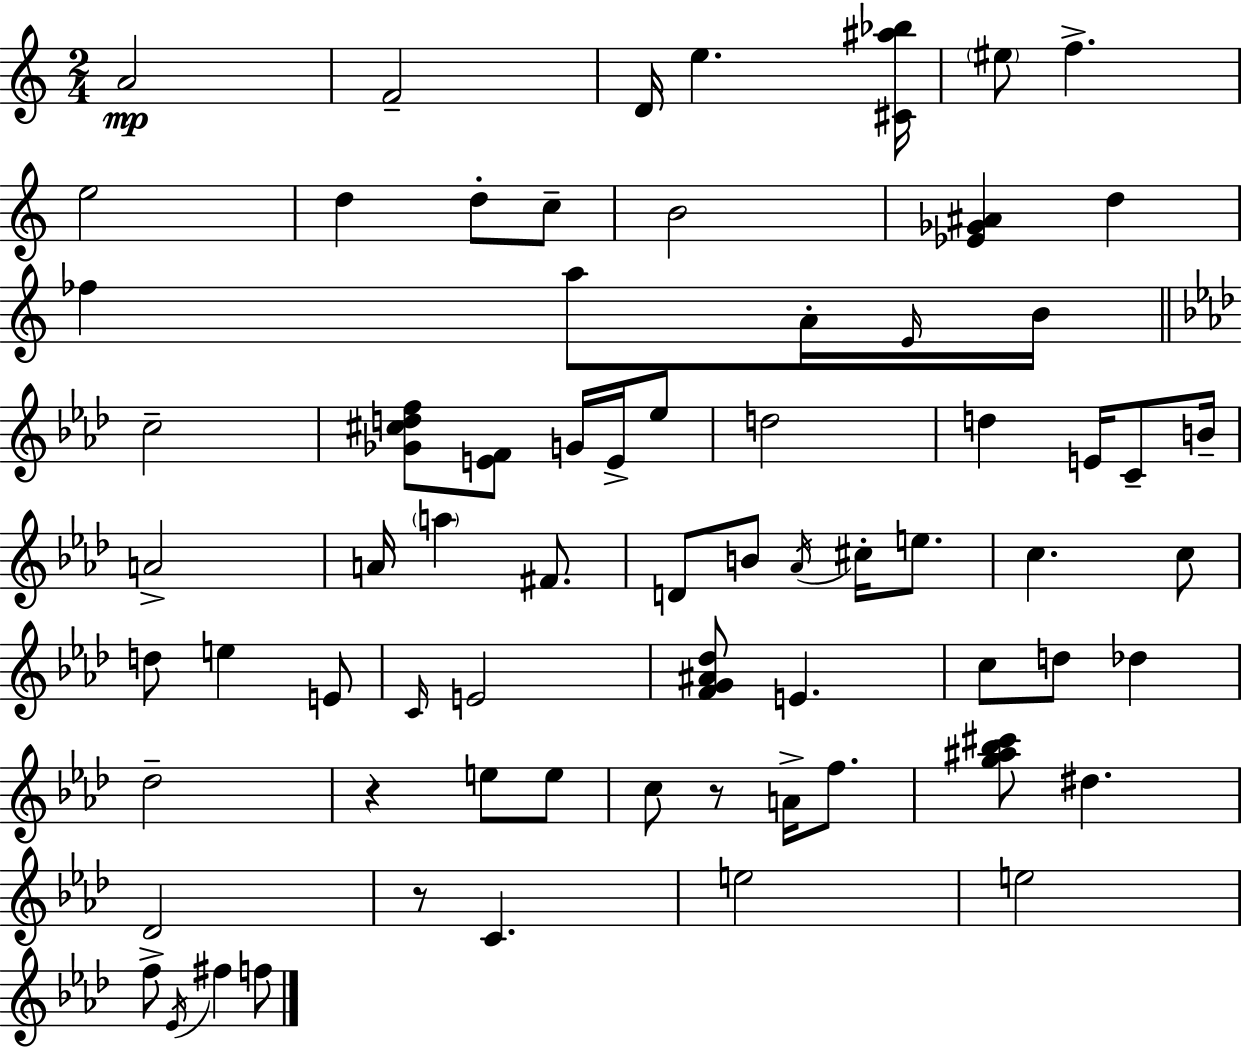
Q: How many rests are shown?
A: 3